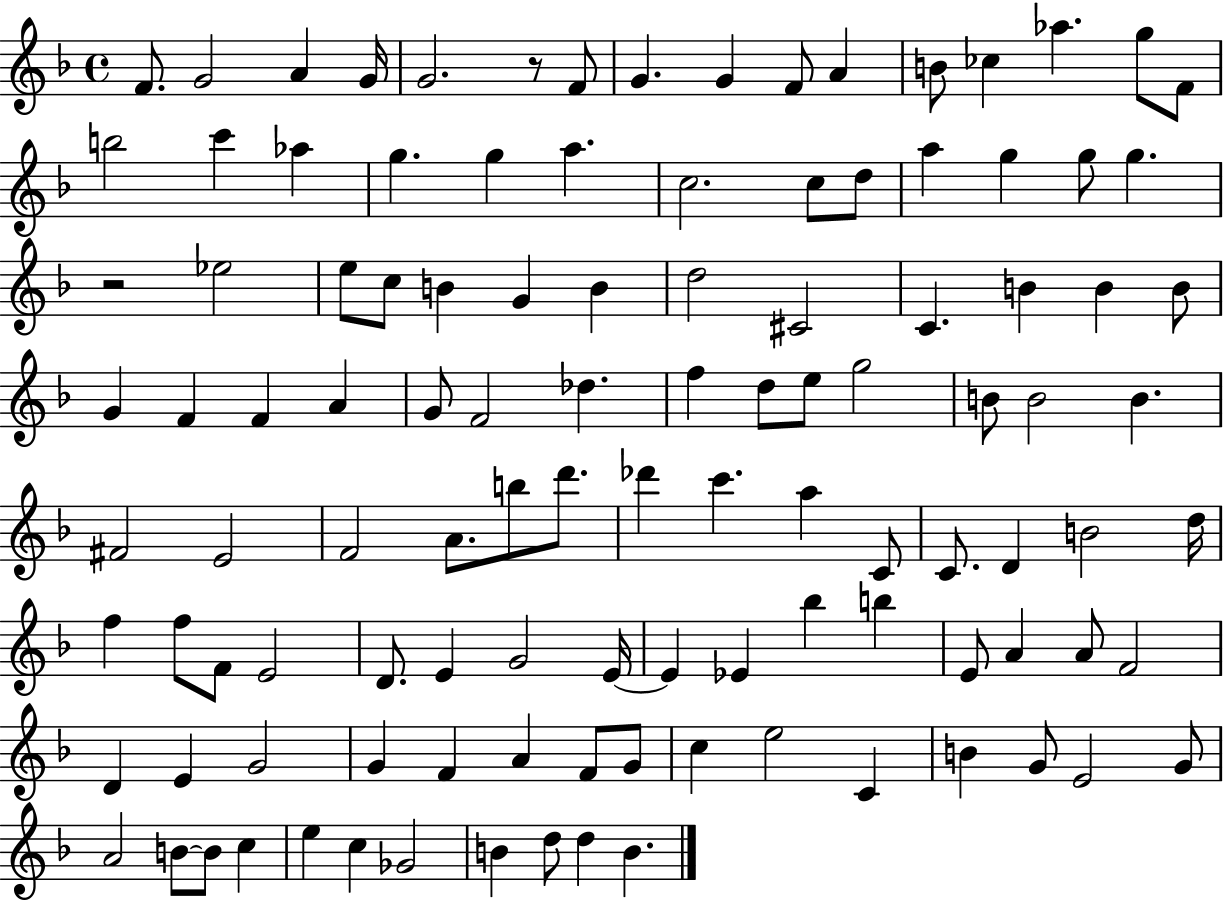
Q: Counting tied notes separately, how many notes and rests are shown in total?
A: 112